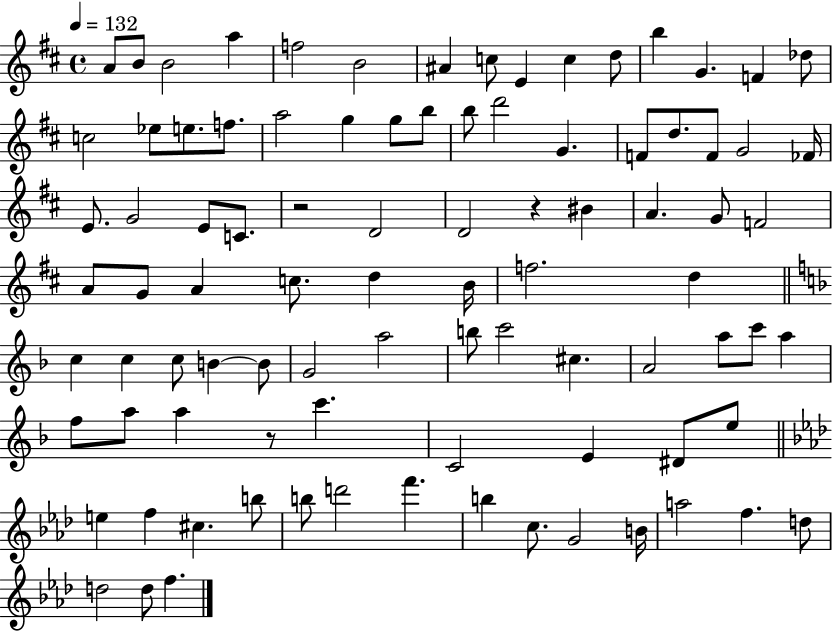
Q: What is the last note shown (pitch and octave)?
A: F5